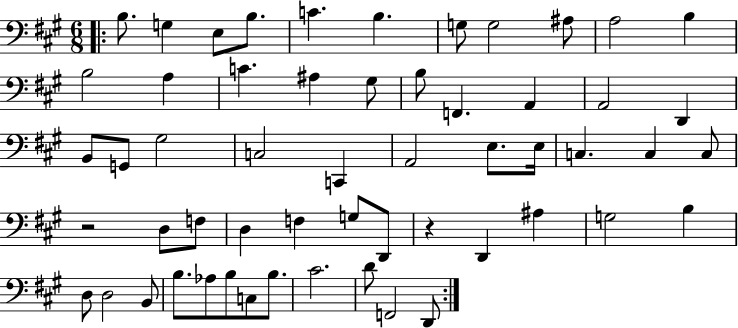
X:1
T:
M:6/8
L:1/8
K:A clef=bass
|: B,3/2 =G,2 E, B,3/2 | =C3 B,3 | =G, =G,4 ^A, | A,4 B,2 |
B,4 A,2 | =C3 ^A,2 G, | B, =F,,3 A,,2 | A,,4 D,,2 |
B,, =G,, ^G,4 | =C,4 =C,,2 | A,,4 E,3/2 E,/2 | =C,3 =C,2 =C, |
z4 D, =F, | D,2 =F,2 =G, D,, | z2 D,,2 ^A,2 | =G,4 B,2 |
D, D,4 B,, | B,3/2 _A, B, =C, B,3/2 | C6 | D =F,,4 D,, :|